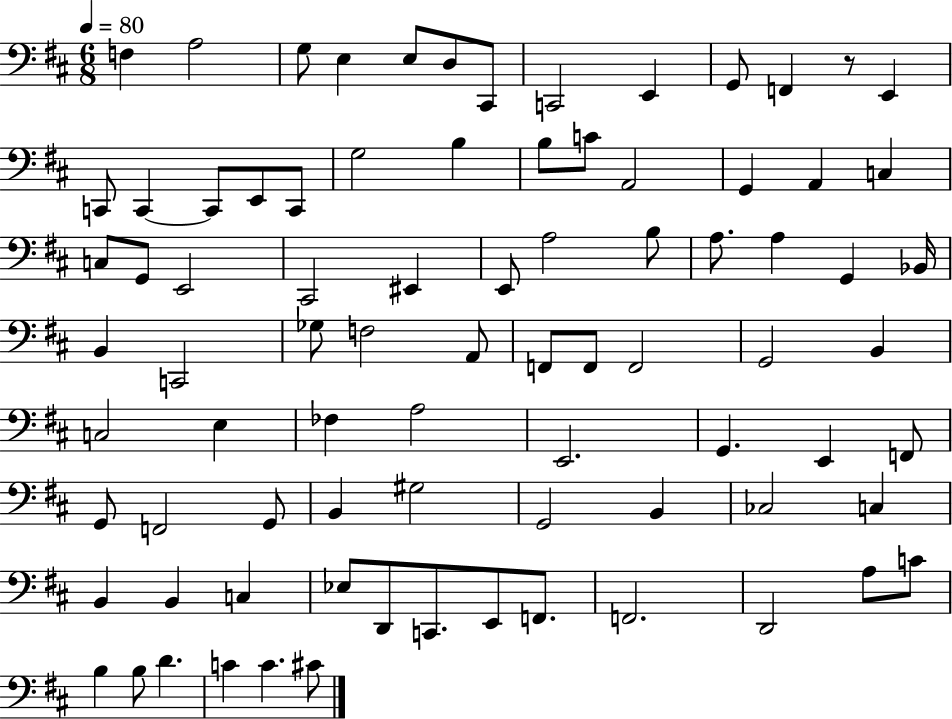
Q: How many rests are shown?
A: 1